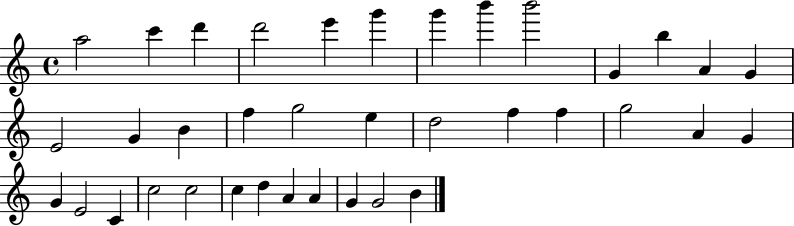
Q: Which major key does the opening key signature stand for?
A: C major